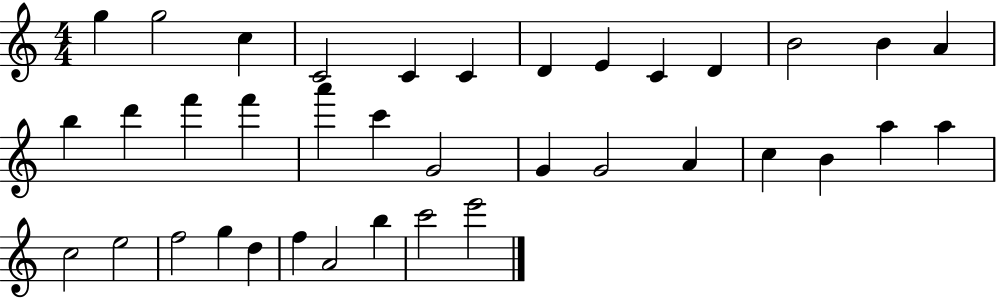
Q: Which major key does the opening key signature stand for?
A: C major